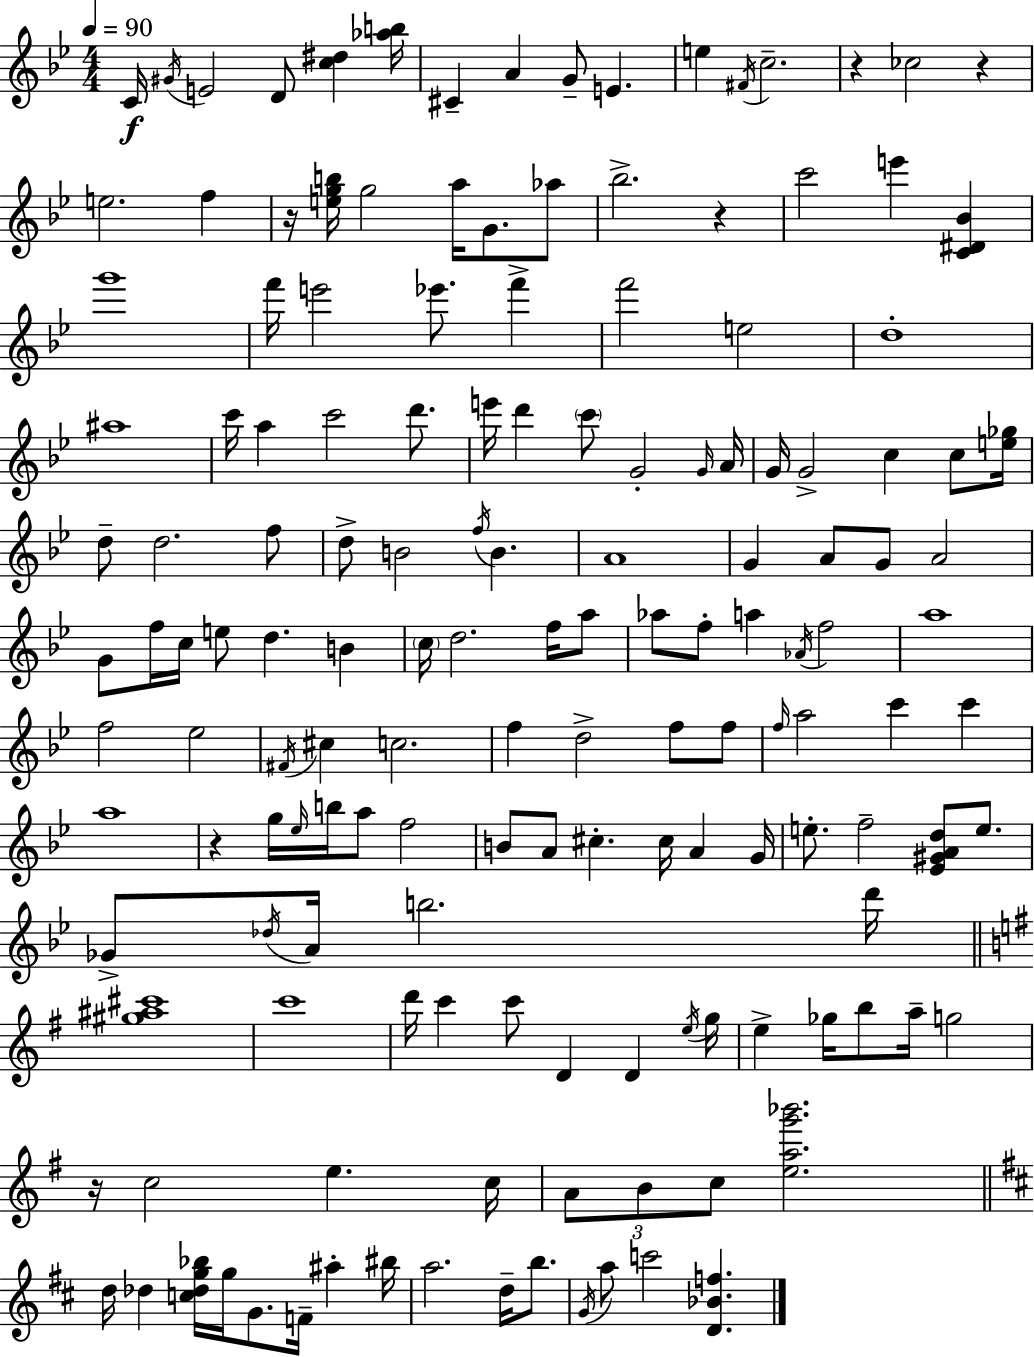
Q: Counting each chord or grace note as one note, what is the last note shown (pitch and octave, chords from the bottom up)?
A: [D4,Bb4,F5]